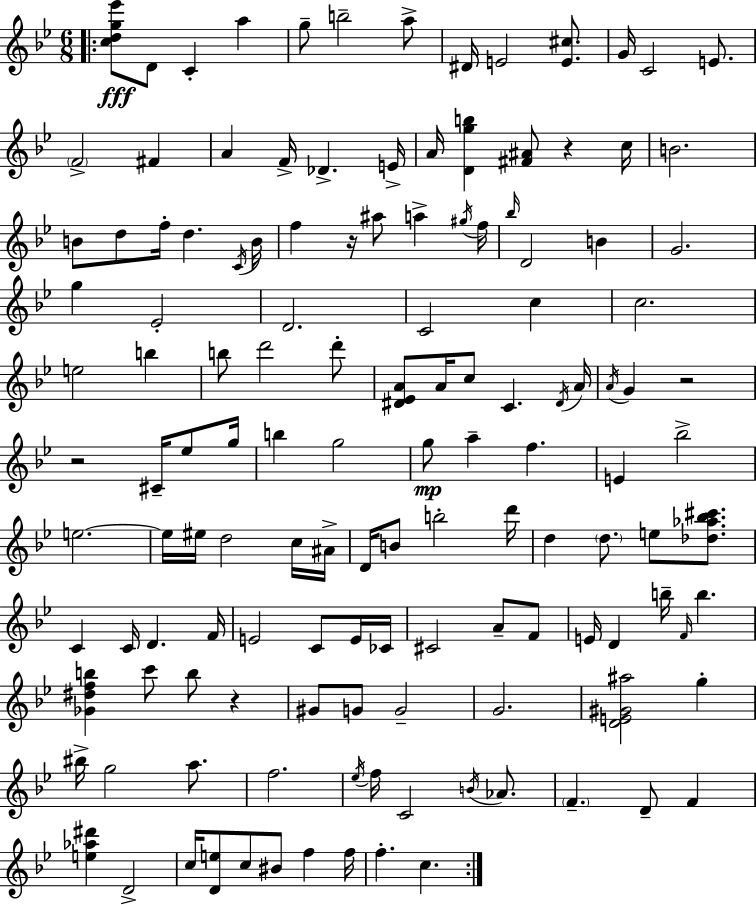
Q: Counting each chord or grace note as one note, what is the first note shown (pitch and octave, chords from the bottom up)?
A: [C5,D5,G5,Eb6]